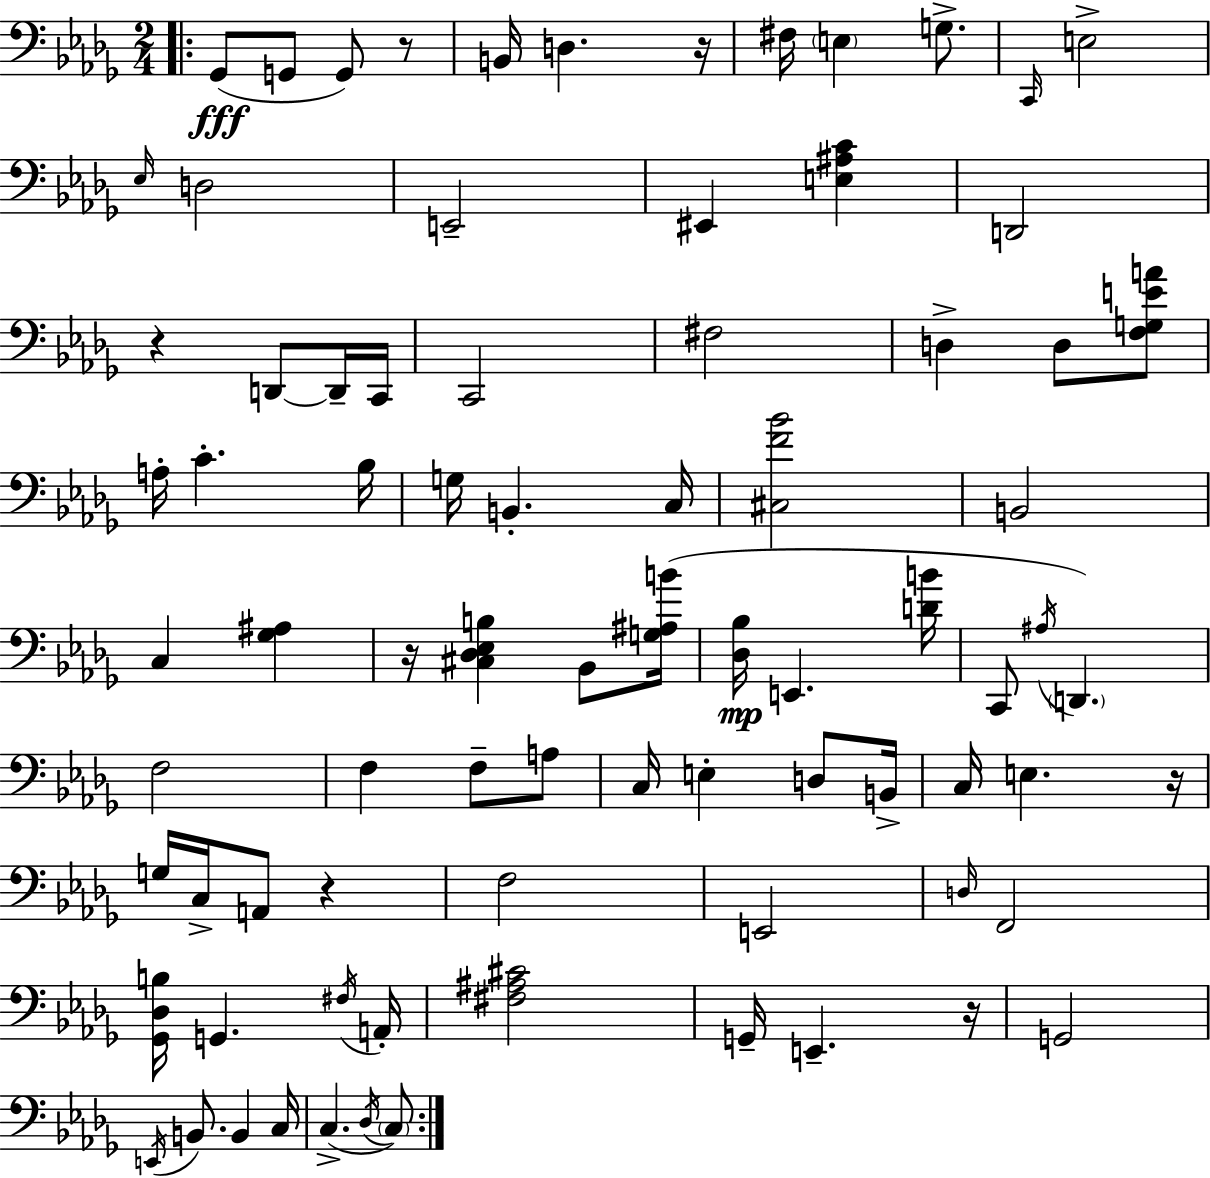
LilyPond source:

{
  \clef bass
  \numericTimeSignature
  \time 2/4
  \key bes \minor
  \repeat volta 2 { \bar ".|:" ges,8(\fff g,8 g,8) r8 | b,16 d4. r16 | fis16 \parenthesize e4 g8.-> | \grace { c,16 } e2-> | \break \grace { ees16 } d2 | e,2-- | eis,4 <e ais c'>4 | d,2 | \break r4 d,8~ d,16-- c,16 | c,2 | fis2 | d4-> d8 <f g e' a'>8 | \break a16-. c'4.-. bes16 | g16 b,4.-. c16 | <cis f' bes'>2 | b,2 | \break c4 <ges ais>4 | r16 <cis des ees b>4 bes,8 <g ais b'>16( | <des bes>16\mp e,4. <d' b'>16 | c,8 \acciaccatura { ais16 }) \parenthesize d,4. | \break f2 | f4 f8-- a8 | c16 e4-. d8 b,16-> | c16 e4. r16 | \break g16 c16-> a,8 r4 | f2 | e,2 | \grace { d16 } f,2 | \break <ges, des b>16 g,4. \acciaccatura { fis16 } a,16-. | <fis ais cis'>2 | g,16-- e,4.-- r16 | g,2 | \break \acciaccatura { e,16 } b,8. b,4 c16 | c4.->( \acciaccatura { des16 } \parenthesize c8) | }
}